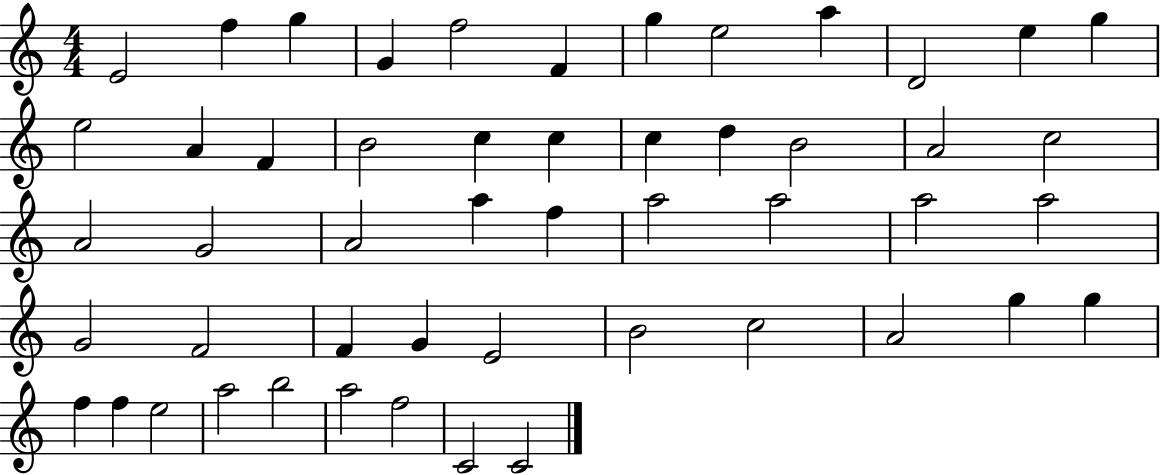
E4/h F5/q G5/q G4/q F5/h F4/q G5/q E5/h A5/q D4/h E5/q G5/q E5/h A4/q F4/q B4/h C5/q C5/q C5/q D5/q B4/h A4/h C5/h A4/h G4/h A4/h A5/q F5/q A5/h A5/h A5/h A5/h G4/h F4/h F4/q G4/q E4/h B4/h C5/h A4/h G5/q G5/q F5/q F5/q E5/h A5/h B5/h A5/h F5/h C4/h C4/h